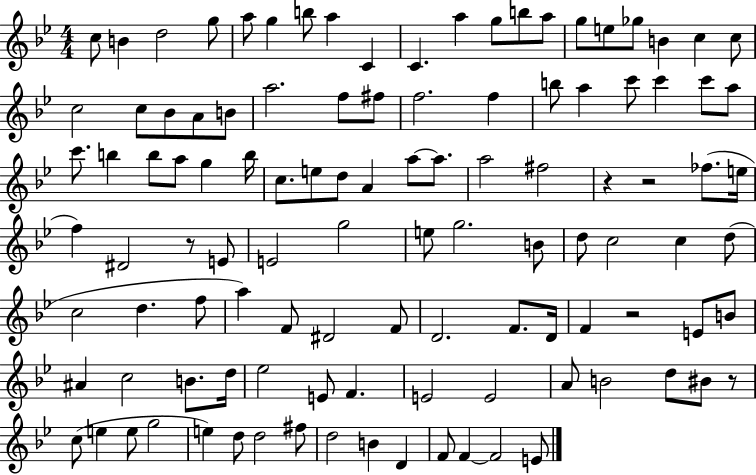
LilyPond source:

{
  \clef treble
  \numericTimeSignature
  \time 4/4
  \key bes \major
  c''8 b'4 d''2 g''8 | a''8 g''4 b''8 a''4 c'4 | c'4. a''4 g''8 b''8 a''8 | g''8 e''8 ges''8 b'4 c''4 c''8 | \break c''2 c''8 bes'8 a'8 b'8 | a''2. f''8 fis''8 | f''2. f''4 | b''8 a''4 c'''8 c'''4 c'''8 a''8 | \break c'''8. b''4 b''8 a''8 g''4 b''16 | c''8. e''8 d''8 a'4 a''8~ a''8. | a''2 fis''2 | r4 r2 fes''8.( e''16 | \break f''4) dis'2 r8 e'8 | e'2 g''2 | e''8 g''2. b'8 | d''8 c''2 c''4 d''8( | \break c''2 d''4. f''8 | a''4) f'8 dis'2 f'8 | d'2. f'8. d'16 | f'4 r2 e'8 b'8 | \break ais'4 c''2 b'8. d''16 | ees''2 e'8 f'4. | e'2 e'2 | a'8 b'2 d''8 bis'8 r8 | \break c''8( e''4 e''8 g''2 | e''4) d''8 d''2 fis''8 | d''2 b'4 d'4 | f'8 f'4~ f'2 e'8 | \break \bar "|."
}